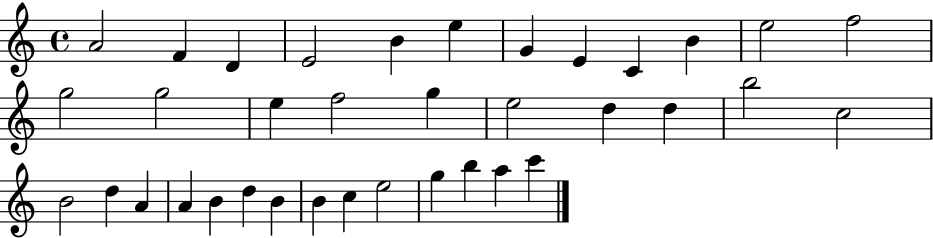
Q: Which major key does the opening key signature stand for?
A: C major